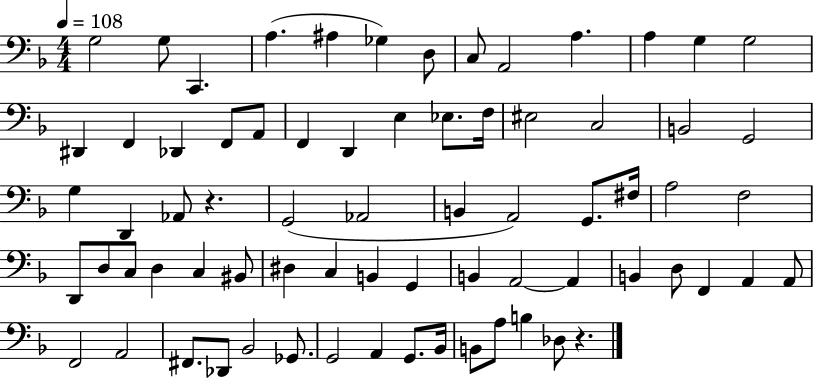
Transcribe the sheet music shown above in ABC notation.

X:1
T:
M:4/4
L:1/8
Q:1/4=108
K:F clef=bass
G,4 G, C,,3 | (A,3 ^A,2 _G,2) D, | C, A,,4 A,3 | A,2 G,2 G,4 |
^D,,2 F,,2 _D,,2 F,, A,, | F,,2 D,,2 E,2 _E,3/2 F,/2 | ^E,4 C,4 | =B,,4 G,,4 |
G,2 D,,2 _A,, z3 | (G,,4 _A,,4 | =B,,2 A,,4) G,,3/2 ^F,/2 | A,4 F,4 |
D,, D, C, D,2 C,2 ^B,, | ^D,2 C,2 =B,,2 G,,2 | =B,,2 A,,4- A,,2 | =B,,2 D, F,,2 A,,2 A,, |
F,,4 A,,4 | ^F,,3/2 _D,, B,,4 _G,,3/2 | G,,4 A,,2 G,,3/2 B,,/2 | =B,, A, =B,2 _D, z3 |]